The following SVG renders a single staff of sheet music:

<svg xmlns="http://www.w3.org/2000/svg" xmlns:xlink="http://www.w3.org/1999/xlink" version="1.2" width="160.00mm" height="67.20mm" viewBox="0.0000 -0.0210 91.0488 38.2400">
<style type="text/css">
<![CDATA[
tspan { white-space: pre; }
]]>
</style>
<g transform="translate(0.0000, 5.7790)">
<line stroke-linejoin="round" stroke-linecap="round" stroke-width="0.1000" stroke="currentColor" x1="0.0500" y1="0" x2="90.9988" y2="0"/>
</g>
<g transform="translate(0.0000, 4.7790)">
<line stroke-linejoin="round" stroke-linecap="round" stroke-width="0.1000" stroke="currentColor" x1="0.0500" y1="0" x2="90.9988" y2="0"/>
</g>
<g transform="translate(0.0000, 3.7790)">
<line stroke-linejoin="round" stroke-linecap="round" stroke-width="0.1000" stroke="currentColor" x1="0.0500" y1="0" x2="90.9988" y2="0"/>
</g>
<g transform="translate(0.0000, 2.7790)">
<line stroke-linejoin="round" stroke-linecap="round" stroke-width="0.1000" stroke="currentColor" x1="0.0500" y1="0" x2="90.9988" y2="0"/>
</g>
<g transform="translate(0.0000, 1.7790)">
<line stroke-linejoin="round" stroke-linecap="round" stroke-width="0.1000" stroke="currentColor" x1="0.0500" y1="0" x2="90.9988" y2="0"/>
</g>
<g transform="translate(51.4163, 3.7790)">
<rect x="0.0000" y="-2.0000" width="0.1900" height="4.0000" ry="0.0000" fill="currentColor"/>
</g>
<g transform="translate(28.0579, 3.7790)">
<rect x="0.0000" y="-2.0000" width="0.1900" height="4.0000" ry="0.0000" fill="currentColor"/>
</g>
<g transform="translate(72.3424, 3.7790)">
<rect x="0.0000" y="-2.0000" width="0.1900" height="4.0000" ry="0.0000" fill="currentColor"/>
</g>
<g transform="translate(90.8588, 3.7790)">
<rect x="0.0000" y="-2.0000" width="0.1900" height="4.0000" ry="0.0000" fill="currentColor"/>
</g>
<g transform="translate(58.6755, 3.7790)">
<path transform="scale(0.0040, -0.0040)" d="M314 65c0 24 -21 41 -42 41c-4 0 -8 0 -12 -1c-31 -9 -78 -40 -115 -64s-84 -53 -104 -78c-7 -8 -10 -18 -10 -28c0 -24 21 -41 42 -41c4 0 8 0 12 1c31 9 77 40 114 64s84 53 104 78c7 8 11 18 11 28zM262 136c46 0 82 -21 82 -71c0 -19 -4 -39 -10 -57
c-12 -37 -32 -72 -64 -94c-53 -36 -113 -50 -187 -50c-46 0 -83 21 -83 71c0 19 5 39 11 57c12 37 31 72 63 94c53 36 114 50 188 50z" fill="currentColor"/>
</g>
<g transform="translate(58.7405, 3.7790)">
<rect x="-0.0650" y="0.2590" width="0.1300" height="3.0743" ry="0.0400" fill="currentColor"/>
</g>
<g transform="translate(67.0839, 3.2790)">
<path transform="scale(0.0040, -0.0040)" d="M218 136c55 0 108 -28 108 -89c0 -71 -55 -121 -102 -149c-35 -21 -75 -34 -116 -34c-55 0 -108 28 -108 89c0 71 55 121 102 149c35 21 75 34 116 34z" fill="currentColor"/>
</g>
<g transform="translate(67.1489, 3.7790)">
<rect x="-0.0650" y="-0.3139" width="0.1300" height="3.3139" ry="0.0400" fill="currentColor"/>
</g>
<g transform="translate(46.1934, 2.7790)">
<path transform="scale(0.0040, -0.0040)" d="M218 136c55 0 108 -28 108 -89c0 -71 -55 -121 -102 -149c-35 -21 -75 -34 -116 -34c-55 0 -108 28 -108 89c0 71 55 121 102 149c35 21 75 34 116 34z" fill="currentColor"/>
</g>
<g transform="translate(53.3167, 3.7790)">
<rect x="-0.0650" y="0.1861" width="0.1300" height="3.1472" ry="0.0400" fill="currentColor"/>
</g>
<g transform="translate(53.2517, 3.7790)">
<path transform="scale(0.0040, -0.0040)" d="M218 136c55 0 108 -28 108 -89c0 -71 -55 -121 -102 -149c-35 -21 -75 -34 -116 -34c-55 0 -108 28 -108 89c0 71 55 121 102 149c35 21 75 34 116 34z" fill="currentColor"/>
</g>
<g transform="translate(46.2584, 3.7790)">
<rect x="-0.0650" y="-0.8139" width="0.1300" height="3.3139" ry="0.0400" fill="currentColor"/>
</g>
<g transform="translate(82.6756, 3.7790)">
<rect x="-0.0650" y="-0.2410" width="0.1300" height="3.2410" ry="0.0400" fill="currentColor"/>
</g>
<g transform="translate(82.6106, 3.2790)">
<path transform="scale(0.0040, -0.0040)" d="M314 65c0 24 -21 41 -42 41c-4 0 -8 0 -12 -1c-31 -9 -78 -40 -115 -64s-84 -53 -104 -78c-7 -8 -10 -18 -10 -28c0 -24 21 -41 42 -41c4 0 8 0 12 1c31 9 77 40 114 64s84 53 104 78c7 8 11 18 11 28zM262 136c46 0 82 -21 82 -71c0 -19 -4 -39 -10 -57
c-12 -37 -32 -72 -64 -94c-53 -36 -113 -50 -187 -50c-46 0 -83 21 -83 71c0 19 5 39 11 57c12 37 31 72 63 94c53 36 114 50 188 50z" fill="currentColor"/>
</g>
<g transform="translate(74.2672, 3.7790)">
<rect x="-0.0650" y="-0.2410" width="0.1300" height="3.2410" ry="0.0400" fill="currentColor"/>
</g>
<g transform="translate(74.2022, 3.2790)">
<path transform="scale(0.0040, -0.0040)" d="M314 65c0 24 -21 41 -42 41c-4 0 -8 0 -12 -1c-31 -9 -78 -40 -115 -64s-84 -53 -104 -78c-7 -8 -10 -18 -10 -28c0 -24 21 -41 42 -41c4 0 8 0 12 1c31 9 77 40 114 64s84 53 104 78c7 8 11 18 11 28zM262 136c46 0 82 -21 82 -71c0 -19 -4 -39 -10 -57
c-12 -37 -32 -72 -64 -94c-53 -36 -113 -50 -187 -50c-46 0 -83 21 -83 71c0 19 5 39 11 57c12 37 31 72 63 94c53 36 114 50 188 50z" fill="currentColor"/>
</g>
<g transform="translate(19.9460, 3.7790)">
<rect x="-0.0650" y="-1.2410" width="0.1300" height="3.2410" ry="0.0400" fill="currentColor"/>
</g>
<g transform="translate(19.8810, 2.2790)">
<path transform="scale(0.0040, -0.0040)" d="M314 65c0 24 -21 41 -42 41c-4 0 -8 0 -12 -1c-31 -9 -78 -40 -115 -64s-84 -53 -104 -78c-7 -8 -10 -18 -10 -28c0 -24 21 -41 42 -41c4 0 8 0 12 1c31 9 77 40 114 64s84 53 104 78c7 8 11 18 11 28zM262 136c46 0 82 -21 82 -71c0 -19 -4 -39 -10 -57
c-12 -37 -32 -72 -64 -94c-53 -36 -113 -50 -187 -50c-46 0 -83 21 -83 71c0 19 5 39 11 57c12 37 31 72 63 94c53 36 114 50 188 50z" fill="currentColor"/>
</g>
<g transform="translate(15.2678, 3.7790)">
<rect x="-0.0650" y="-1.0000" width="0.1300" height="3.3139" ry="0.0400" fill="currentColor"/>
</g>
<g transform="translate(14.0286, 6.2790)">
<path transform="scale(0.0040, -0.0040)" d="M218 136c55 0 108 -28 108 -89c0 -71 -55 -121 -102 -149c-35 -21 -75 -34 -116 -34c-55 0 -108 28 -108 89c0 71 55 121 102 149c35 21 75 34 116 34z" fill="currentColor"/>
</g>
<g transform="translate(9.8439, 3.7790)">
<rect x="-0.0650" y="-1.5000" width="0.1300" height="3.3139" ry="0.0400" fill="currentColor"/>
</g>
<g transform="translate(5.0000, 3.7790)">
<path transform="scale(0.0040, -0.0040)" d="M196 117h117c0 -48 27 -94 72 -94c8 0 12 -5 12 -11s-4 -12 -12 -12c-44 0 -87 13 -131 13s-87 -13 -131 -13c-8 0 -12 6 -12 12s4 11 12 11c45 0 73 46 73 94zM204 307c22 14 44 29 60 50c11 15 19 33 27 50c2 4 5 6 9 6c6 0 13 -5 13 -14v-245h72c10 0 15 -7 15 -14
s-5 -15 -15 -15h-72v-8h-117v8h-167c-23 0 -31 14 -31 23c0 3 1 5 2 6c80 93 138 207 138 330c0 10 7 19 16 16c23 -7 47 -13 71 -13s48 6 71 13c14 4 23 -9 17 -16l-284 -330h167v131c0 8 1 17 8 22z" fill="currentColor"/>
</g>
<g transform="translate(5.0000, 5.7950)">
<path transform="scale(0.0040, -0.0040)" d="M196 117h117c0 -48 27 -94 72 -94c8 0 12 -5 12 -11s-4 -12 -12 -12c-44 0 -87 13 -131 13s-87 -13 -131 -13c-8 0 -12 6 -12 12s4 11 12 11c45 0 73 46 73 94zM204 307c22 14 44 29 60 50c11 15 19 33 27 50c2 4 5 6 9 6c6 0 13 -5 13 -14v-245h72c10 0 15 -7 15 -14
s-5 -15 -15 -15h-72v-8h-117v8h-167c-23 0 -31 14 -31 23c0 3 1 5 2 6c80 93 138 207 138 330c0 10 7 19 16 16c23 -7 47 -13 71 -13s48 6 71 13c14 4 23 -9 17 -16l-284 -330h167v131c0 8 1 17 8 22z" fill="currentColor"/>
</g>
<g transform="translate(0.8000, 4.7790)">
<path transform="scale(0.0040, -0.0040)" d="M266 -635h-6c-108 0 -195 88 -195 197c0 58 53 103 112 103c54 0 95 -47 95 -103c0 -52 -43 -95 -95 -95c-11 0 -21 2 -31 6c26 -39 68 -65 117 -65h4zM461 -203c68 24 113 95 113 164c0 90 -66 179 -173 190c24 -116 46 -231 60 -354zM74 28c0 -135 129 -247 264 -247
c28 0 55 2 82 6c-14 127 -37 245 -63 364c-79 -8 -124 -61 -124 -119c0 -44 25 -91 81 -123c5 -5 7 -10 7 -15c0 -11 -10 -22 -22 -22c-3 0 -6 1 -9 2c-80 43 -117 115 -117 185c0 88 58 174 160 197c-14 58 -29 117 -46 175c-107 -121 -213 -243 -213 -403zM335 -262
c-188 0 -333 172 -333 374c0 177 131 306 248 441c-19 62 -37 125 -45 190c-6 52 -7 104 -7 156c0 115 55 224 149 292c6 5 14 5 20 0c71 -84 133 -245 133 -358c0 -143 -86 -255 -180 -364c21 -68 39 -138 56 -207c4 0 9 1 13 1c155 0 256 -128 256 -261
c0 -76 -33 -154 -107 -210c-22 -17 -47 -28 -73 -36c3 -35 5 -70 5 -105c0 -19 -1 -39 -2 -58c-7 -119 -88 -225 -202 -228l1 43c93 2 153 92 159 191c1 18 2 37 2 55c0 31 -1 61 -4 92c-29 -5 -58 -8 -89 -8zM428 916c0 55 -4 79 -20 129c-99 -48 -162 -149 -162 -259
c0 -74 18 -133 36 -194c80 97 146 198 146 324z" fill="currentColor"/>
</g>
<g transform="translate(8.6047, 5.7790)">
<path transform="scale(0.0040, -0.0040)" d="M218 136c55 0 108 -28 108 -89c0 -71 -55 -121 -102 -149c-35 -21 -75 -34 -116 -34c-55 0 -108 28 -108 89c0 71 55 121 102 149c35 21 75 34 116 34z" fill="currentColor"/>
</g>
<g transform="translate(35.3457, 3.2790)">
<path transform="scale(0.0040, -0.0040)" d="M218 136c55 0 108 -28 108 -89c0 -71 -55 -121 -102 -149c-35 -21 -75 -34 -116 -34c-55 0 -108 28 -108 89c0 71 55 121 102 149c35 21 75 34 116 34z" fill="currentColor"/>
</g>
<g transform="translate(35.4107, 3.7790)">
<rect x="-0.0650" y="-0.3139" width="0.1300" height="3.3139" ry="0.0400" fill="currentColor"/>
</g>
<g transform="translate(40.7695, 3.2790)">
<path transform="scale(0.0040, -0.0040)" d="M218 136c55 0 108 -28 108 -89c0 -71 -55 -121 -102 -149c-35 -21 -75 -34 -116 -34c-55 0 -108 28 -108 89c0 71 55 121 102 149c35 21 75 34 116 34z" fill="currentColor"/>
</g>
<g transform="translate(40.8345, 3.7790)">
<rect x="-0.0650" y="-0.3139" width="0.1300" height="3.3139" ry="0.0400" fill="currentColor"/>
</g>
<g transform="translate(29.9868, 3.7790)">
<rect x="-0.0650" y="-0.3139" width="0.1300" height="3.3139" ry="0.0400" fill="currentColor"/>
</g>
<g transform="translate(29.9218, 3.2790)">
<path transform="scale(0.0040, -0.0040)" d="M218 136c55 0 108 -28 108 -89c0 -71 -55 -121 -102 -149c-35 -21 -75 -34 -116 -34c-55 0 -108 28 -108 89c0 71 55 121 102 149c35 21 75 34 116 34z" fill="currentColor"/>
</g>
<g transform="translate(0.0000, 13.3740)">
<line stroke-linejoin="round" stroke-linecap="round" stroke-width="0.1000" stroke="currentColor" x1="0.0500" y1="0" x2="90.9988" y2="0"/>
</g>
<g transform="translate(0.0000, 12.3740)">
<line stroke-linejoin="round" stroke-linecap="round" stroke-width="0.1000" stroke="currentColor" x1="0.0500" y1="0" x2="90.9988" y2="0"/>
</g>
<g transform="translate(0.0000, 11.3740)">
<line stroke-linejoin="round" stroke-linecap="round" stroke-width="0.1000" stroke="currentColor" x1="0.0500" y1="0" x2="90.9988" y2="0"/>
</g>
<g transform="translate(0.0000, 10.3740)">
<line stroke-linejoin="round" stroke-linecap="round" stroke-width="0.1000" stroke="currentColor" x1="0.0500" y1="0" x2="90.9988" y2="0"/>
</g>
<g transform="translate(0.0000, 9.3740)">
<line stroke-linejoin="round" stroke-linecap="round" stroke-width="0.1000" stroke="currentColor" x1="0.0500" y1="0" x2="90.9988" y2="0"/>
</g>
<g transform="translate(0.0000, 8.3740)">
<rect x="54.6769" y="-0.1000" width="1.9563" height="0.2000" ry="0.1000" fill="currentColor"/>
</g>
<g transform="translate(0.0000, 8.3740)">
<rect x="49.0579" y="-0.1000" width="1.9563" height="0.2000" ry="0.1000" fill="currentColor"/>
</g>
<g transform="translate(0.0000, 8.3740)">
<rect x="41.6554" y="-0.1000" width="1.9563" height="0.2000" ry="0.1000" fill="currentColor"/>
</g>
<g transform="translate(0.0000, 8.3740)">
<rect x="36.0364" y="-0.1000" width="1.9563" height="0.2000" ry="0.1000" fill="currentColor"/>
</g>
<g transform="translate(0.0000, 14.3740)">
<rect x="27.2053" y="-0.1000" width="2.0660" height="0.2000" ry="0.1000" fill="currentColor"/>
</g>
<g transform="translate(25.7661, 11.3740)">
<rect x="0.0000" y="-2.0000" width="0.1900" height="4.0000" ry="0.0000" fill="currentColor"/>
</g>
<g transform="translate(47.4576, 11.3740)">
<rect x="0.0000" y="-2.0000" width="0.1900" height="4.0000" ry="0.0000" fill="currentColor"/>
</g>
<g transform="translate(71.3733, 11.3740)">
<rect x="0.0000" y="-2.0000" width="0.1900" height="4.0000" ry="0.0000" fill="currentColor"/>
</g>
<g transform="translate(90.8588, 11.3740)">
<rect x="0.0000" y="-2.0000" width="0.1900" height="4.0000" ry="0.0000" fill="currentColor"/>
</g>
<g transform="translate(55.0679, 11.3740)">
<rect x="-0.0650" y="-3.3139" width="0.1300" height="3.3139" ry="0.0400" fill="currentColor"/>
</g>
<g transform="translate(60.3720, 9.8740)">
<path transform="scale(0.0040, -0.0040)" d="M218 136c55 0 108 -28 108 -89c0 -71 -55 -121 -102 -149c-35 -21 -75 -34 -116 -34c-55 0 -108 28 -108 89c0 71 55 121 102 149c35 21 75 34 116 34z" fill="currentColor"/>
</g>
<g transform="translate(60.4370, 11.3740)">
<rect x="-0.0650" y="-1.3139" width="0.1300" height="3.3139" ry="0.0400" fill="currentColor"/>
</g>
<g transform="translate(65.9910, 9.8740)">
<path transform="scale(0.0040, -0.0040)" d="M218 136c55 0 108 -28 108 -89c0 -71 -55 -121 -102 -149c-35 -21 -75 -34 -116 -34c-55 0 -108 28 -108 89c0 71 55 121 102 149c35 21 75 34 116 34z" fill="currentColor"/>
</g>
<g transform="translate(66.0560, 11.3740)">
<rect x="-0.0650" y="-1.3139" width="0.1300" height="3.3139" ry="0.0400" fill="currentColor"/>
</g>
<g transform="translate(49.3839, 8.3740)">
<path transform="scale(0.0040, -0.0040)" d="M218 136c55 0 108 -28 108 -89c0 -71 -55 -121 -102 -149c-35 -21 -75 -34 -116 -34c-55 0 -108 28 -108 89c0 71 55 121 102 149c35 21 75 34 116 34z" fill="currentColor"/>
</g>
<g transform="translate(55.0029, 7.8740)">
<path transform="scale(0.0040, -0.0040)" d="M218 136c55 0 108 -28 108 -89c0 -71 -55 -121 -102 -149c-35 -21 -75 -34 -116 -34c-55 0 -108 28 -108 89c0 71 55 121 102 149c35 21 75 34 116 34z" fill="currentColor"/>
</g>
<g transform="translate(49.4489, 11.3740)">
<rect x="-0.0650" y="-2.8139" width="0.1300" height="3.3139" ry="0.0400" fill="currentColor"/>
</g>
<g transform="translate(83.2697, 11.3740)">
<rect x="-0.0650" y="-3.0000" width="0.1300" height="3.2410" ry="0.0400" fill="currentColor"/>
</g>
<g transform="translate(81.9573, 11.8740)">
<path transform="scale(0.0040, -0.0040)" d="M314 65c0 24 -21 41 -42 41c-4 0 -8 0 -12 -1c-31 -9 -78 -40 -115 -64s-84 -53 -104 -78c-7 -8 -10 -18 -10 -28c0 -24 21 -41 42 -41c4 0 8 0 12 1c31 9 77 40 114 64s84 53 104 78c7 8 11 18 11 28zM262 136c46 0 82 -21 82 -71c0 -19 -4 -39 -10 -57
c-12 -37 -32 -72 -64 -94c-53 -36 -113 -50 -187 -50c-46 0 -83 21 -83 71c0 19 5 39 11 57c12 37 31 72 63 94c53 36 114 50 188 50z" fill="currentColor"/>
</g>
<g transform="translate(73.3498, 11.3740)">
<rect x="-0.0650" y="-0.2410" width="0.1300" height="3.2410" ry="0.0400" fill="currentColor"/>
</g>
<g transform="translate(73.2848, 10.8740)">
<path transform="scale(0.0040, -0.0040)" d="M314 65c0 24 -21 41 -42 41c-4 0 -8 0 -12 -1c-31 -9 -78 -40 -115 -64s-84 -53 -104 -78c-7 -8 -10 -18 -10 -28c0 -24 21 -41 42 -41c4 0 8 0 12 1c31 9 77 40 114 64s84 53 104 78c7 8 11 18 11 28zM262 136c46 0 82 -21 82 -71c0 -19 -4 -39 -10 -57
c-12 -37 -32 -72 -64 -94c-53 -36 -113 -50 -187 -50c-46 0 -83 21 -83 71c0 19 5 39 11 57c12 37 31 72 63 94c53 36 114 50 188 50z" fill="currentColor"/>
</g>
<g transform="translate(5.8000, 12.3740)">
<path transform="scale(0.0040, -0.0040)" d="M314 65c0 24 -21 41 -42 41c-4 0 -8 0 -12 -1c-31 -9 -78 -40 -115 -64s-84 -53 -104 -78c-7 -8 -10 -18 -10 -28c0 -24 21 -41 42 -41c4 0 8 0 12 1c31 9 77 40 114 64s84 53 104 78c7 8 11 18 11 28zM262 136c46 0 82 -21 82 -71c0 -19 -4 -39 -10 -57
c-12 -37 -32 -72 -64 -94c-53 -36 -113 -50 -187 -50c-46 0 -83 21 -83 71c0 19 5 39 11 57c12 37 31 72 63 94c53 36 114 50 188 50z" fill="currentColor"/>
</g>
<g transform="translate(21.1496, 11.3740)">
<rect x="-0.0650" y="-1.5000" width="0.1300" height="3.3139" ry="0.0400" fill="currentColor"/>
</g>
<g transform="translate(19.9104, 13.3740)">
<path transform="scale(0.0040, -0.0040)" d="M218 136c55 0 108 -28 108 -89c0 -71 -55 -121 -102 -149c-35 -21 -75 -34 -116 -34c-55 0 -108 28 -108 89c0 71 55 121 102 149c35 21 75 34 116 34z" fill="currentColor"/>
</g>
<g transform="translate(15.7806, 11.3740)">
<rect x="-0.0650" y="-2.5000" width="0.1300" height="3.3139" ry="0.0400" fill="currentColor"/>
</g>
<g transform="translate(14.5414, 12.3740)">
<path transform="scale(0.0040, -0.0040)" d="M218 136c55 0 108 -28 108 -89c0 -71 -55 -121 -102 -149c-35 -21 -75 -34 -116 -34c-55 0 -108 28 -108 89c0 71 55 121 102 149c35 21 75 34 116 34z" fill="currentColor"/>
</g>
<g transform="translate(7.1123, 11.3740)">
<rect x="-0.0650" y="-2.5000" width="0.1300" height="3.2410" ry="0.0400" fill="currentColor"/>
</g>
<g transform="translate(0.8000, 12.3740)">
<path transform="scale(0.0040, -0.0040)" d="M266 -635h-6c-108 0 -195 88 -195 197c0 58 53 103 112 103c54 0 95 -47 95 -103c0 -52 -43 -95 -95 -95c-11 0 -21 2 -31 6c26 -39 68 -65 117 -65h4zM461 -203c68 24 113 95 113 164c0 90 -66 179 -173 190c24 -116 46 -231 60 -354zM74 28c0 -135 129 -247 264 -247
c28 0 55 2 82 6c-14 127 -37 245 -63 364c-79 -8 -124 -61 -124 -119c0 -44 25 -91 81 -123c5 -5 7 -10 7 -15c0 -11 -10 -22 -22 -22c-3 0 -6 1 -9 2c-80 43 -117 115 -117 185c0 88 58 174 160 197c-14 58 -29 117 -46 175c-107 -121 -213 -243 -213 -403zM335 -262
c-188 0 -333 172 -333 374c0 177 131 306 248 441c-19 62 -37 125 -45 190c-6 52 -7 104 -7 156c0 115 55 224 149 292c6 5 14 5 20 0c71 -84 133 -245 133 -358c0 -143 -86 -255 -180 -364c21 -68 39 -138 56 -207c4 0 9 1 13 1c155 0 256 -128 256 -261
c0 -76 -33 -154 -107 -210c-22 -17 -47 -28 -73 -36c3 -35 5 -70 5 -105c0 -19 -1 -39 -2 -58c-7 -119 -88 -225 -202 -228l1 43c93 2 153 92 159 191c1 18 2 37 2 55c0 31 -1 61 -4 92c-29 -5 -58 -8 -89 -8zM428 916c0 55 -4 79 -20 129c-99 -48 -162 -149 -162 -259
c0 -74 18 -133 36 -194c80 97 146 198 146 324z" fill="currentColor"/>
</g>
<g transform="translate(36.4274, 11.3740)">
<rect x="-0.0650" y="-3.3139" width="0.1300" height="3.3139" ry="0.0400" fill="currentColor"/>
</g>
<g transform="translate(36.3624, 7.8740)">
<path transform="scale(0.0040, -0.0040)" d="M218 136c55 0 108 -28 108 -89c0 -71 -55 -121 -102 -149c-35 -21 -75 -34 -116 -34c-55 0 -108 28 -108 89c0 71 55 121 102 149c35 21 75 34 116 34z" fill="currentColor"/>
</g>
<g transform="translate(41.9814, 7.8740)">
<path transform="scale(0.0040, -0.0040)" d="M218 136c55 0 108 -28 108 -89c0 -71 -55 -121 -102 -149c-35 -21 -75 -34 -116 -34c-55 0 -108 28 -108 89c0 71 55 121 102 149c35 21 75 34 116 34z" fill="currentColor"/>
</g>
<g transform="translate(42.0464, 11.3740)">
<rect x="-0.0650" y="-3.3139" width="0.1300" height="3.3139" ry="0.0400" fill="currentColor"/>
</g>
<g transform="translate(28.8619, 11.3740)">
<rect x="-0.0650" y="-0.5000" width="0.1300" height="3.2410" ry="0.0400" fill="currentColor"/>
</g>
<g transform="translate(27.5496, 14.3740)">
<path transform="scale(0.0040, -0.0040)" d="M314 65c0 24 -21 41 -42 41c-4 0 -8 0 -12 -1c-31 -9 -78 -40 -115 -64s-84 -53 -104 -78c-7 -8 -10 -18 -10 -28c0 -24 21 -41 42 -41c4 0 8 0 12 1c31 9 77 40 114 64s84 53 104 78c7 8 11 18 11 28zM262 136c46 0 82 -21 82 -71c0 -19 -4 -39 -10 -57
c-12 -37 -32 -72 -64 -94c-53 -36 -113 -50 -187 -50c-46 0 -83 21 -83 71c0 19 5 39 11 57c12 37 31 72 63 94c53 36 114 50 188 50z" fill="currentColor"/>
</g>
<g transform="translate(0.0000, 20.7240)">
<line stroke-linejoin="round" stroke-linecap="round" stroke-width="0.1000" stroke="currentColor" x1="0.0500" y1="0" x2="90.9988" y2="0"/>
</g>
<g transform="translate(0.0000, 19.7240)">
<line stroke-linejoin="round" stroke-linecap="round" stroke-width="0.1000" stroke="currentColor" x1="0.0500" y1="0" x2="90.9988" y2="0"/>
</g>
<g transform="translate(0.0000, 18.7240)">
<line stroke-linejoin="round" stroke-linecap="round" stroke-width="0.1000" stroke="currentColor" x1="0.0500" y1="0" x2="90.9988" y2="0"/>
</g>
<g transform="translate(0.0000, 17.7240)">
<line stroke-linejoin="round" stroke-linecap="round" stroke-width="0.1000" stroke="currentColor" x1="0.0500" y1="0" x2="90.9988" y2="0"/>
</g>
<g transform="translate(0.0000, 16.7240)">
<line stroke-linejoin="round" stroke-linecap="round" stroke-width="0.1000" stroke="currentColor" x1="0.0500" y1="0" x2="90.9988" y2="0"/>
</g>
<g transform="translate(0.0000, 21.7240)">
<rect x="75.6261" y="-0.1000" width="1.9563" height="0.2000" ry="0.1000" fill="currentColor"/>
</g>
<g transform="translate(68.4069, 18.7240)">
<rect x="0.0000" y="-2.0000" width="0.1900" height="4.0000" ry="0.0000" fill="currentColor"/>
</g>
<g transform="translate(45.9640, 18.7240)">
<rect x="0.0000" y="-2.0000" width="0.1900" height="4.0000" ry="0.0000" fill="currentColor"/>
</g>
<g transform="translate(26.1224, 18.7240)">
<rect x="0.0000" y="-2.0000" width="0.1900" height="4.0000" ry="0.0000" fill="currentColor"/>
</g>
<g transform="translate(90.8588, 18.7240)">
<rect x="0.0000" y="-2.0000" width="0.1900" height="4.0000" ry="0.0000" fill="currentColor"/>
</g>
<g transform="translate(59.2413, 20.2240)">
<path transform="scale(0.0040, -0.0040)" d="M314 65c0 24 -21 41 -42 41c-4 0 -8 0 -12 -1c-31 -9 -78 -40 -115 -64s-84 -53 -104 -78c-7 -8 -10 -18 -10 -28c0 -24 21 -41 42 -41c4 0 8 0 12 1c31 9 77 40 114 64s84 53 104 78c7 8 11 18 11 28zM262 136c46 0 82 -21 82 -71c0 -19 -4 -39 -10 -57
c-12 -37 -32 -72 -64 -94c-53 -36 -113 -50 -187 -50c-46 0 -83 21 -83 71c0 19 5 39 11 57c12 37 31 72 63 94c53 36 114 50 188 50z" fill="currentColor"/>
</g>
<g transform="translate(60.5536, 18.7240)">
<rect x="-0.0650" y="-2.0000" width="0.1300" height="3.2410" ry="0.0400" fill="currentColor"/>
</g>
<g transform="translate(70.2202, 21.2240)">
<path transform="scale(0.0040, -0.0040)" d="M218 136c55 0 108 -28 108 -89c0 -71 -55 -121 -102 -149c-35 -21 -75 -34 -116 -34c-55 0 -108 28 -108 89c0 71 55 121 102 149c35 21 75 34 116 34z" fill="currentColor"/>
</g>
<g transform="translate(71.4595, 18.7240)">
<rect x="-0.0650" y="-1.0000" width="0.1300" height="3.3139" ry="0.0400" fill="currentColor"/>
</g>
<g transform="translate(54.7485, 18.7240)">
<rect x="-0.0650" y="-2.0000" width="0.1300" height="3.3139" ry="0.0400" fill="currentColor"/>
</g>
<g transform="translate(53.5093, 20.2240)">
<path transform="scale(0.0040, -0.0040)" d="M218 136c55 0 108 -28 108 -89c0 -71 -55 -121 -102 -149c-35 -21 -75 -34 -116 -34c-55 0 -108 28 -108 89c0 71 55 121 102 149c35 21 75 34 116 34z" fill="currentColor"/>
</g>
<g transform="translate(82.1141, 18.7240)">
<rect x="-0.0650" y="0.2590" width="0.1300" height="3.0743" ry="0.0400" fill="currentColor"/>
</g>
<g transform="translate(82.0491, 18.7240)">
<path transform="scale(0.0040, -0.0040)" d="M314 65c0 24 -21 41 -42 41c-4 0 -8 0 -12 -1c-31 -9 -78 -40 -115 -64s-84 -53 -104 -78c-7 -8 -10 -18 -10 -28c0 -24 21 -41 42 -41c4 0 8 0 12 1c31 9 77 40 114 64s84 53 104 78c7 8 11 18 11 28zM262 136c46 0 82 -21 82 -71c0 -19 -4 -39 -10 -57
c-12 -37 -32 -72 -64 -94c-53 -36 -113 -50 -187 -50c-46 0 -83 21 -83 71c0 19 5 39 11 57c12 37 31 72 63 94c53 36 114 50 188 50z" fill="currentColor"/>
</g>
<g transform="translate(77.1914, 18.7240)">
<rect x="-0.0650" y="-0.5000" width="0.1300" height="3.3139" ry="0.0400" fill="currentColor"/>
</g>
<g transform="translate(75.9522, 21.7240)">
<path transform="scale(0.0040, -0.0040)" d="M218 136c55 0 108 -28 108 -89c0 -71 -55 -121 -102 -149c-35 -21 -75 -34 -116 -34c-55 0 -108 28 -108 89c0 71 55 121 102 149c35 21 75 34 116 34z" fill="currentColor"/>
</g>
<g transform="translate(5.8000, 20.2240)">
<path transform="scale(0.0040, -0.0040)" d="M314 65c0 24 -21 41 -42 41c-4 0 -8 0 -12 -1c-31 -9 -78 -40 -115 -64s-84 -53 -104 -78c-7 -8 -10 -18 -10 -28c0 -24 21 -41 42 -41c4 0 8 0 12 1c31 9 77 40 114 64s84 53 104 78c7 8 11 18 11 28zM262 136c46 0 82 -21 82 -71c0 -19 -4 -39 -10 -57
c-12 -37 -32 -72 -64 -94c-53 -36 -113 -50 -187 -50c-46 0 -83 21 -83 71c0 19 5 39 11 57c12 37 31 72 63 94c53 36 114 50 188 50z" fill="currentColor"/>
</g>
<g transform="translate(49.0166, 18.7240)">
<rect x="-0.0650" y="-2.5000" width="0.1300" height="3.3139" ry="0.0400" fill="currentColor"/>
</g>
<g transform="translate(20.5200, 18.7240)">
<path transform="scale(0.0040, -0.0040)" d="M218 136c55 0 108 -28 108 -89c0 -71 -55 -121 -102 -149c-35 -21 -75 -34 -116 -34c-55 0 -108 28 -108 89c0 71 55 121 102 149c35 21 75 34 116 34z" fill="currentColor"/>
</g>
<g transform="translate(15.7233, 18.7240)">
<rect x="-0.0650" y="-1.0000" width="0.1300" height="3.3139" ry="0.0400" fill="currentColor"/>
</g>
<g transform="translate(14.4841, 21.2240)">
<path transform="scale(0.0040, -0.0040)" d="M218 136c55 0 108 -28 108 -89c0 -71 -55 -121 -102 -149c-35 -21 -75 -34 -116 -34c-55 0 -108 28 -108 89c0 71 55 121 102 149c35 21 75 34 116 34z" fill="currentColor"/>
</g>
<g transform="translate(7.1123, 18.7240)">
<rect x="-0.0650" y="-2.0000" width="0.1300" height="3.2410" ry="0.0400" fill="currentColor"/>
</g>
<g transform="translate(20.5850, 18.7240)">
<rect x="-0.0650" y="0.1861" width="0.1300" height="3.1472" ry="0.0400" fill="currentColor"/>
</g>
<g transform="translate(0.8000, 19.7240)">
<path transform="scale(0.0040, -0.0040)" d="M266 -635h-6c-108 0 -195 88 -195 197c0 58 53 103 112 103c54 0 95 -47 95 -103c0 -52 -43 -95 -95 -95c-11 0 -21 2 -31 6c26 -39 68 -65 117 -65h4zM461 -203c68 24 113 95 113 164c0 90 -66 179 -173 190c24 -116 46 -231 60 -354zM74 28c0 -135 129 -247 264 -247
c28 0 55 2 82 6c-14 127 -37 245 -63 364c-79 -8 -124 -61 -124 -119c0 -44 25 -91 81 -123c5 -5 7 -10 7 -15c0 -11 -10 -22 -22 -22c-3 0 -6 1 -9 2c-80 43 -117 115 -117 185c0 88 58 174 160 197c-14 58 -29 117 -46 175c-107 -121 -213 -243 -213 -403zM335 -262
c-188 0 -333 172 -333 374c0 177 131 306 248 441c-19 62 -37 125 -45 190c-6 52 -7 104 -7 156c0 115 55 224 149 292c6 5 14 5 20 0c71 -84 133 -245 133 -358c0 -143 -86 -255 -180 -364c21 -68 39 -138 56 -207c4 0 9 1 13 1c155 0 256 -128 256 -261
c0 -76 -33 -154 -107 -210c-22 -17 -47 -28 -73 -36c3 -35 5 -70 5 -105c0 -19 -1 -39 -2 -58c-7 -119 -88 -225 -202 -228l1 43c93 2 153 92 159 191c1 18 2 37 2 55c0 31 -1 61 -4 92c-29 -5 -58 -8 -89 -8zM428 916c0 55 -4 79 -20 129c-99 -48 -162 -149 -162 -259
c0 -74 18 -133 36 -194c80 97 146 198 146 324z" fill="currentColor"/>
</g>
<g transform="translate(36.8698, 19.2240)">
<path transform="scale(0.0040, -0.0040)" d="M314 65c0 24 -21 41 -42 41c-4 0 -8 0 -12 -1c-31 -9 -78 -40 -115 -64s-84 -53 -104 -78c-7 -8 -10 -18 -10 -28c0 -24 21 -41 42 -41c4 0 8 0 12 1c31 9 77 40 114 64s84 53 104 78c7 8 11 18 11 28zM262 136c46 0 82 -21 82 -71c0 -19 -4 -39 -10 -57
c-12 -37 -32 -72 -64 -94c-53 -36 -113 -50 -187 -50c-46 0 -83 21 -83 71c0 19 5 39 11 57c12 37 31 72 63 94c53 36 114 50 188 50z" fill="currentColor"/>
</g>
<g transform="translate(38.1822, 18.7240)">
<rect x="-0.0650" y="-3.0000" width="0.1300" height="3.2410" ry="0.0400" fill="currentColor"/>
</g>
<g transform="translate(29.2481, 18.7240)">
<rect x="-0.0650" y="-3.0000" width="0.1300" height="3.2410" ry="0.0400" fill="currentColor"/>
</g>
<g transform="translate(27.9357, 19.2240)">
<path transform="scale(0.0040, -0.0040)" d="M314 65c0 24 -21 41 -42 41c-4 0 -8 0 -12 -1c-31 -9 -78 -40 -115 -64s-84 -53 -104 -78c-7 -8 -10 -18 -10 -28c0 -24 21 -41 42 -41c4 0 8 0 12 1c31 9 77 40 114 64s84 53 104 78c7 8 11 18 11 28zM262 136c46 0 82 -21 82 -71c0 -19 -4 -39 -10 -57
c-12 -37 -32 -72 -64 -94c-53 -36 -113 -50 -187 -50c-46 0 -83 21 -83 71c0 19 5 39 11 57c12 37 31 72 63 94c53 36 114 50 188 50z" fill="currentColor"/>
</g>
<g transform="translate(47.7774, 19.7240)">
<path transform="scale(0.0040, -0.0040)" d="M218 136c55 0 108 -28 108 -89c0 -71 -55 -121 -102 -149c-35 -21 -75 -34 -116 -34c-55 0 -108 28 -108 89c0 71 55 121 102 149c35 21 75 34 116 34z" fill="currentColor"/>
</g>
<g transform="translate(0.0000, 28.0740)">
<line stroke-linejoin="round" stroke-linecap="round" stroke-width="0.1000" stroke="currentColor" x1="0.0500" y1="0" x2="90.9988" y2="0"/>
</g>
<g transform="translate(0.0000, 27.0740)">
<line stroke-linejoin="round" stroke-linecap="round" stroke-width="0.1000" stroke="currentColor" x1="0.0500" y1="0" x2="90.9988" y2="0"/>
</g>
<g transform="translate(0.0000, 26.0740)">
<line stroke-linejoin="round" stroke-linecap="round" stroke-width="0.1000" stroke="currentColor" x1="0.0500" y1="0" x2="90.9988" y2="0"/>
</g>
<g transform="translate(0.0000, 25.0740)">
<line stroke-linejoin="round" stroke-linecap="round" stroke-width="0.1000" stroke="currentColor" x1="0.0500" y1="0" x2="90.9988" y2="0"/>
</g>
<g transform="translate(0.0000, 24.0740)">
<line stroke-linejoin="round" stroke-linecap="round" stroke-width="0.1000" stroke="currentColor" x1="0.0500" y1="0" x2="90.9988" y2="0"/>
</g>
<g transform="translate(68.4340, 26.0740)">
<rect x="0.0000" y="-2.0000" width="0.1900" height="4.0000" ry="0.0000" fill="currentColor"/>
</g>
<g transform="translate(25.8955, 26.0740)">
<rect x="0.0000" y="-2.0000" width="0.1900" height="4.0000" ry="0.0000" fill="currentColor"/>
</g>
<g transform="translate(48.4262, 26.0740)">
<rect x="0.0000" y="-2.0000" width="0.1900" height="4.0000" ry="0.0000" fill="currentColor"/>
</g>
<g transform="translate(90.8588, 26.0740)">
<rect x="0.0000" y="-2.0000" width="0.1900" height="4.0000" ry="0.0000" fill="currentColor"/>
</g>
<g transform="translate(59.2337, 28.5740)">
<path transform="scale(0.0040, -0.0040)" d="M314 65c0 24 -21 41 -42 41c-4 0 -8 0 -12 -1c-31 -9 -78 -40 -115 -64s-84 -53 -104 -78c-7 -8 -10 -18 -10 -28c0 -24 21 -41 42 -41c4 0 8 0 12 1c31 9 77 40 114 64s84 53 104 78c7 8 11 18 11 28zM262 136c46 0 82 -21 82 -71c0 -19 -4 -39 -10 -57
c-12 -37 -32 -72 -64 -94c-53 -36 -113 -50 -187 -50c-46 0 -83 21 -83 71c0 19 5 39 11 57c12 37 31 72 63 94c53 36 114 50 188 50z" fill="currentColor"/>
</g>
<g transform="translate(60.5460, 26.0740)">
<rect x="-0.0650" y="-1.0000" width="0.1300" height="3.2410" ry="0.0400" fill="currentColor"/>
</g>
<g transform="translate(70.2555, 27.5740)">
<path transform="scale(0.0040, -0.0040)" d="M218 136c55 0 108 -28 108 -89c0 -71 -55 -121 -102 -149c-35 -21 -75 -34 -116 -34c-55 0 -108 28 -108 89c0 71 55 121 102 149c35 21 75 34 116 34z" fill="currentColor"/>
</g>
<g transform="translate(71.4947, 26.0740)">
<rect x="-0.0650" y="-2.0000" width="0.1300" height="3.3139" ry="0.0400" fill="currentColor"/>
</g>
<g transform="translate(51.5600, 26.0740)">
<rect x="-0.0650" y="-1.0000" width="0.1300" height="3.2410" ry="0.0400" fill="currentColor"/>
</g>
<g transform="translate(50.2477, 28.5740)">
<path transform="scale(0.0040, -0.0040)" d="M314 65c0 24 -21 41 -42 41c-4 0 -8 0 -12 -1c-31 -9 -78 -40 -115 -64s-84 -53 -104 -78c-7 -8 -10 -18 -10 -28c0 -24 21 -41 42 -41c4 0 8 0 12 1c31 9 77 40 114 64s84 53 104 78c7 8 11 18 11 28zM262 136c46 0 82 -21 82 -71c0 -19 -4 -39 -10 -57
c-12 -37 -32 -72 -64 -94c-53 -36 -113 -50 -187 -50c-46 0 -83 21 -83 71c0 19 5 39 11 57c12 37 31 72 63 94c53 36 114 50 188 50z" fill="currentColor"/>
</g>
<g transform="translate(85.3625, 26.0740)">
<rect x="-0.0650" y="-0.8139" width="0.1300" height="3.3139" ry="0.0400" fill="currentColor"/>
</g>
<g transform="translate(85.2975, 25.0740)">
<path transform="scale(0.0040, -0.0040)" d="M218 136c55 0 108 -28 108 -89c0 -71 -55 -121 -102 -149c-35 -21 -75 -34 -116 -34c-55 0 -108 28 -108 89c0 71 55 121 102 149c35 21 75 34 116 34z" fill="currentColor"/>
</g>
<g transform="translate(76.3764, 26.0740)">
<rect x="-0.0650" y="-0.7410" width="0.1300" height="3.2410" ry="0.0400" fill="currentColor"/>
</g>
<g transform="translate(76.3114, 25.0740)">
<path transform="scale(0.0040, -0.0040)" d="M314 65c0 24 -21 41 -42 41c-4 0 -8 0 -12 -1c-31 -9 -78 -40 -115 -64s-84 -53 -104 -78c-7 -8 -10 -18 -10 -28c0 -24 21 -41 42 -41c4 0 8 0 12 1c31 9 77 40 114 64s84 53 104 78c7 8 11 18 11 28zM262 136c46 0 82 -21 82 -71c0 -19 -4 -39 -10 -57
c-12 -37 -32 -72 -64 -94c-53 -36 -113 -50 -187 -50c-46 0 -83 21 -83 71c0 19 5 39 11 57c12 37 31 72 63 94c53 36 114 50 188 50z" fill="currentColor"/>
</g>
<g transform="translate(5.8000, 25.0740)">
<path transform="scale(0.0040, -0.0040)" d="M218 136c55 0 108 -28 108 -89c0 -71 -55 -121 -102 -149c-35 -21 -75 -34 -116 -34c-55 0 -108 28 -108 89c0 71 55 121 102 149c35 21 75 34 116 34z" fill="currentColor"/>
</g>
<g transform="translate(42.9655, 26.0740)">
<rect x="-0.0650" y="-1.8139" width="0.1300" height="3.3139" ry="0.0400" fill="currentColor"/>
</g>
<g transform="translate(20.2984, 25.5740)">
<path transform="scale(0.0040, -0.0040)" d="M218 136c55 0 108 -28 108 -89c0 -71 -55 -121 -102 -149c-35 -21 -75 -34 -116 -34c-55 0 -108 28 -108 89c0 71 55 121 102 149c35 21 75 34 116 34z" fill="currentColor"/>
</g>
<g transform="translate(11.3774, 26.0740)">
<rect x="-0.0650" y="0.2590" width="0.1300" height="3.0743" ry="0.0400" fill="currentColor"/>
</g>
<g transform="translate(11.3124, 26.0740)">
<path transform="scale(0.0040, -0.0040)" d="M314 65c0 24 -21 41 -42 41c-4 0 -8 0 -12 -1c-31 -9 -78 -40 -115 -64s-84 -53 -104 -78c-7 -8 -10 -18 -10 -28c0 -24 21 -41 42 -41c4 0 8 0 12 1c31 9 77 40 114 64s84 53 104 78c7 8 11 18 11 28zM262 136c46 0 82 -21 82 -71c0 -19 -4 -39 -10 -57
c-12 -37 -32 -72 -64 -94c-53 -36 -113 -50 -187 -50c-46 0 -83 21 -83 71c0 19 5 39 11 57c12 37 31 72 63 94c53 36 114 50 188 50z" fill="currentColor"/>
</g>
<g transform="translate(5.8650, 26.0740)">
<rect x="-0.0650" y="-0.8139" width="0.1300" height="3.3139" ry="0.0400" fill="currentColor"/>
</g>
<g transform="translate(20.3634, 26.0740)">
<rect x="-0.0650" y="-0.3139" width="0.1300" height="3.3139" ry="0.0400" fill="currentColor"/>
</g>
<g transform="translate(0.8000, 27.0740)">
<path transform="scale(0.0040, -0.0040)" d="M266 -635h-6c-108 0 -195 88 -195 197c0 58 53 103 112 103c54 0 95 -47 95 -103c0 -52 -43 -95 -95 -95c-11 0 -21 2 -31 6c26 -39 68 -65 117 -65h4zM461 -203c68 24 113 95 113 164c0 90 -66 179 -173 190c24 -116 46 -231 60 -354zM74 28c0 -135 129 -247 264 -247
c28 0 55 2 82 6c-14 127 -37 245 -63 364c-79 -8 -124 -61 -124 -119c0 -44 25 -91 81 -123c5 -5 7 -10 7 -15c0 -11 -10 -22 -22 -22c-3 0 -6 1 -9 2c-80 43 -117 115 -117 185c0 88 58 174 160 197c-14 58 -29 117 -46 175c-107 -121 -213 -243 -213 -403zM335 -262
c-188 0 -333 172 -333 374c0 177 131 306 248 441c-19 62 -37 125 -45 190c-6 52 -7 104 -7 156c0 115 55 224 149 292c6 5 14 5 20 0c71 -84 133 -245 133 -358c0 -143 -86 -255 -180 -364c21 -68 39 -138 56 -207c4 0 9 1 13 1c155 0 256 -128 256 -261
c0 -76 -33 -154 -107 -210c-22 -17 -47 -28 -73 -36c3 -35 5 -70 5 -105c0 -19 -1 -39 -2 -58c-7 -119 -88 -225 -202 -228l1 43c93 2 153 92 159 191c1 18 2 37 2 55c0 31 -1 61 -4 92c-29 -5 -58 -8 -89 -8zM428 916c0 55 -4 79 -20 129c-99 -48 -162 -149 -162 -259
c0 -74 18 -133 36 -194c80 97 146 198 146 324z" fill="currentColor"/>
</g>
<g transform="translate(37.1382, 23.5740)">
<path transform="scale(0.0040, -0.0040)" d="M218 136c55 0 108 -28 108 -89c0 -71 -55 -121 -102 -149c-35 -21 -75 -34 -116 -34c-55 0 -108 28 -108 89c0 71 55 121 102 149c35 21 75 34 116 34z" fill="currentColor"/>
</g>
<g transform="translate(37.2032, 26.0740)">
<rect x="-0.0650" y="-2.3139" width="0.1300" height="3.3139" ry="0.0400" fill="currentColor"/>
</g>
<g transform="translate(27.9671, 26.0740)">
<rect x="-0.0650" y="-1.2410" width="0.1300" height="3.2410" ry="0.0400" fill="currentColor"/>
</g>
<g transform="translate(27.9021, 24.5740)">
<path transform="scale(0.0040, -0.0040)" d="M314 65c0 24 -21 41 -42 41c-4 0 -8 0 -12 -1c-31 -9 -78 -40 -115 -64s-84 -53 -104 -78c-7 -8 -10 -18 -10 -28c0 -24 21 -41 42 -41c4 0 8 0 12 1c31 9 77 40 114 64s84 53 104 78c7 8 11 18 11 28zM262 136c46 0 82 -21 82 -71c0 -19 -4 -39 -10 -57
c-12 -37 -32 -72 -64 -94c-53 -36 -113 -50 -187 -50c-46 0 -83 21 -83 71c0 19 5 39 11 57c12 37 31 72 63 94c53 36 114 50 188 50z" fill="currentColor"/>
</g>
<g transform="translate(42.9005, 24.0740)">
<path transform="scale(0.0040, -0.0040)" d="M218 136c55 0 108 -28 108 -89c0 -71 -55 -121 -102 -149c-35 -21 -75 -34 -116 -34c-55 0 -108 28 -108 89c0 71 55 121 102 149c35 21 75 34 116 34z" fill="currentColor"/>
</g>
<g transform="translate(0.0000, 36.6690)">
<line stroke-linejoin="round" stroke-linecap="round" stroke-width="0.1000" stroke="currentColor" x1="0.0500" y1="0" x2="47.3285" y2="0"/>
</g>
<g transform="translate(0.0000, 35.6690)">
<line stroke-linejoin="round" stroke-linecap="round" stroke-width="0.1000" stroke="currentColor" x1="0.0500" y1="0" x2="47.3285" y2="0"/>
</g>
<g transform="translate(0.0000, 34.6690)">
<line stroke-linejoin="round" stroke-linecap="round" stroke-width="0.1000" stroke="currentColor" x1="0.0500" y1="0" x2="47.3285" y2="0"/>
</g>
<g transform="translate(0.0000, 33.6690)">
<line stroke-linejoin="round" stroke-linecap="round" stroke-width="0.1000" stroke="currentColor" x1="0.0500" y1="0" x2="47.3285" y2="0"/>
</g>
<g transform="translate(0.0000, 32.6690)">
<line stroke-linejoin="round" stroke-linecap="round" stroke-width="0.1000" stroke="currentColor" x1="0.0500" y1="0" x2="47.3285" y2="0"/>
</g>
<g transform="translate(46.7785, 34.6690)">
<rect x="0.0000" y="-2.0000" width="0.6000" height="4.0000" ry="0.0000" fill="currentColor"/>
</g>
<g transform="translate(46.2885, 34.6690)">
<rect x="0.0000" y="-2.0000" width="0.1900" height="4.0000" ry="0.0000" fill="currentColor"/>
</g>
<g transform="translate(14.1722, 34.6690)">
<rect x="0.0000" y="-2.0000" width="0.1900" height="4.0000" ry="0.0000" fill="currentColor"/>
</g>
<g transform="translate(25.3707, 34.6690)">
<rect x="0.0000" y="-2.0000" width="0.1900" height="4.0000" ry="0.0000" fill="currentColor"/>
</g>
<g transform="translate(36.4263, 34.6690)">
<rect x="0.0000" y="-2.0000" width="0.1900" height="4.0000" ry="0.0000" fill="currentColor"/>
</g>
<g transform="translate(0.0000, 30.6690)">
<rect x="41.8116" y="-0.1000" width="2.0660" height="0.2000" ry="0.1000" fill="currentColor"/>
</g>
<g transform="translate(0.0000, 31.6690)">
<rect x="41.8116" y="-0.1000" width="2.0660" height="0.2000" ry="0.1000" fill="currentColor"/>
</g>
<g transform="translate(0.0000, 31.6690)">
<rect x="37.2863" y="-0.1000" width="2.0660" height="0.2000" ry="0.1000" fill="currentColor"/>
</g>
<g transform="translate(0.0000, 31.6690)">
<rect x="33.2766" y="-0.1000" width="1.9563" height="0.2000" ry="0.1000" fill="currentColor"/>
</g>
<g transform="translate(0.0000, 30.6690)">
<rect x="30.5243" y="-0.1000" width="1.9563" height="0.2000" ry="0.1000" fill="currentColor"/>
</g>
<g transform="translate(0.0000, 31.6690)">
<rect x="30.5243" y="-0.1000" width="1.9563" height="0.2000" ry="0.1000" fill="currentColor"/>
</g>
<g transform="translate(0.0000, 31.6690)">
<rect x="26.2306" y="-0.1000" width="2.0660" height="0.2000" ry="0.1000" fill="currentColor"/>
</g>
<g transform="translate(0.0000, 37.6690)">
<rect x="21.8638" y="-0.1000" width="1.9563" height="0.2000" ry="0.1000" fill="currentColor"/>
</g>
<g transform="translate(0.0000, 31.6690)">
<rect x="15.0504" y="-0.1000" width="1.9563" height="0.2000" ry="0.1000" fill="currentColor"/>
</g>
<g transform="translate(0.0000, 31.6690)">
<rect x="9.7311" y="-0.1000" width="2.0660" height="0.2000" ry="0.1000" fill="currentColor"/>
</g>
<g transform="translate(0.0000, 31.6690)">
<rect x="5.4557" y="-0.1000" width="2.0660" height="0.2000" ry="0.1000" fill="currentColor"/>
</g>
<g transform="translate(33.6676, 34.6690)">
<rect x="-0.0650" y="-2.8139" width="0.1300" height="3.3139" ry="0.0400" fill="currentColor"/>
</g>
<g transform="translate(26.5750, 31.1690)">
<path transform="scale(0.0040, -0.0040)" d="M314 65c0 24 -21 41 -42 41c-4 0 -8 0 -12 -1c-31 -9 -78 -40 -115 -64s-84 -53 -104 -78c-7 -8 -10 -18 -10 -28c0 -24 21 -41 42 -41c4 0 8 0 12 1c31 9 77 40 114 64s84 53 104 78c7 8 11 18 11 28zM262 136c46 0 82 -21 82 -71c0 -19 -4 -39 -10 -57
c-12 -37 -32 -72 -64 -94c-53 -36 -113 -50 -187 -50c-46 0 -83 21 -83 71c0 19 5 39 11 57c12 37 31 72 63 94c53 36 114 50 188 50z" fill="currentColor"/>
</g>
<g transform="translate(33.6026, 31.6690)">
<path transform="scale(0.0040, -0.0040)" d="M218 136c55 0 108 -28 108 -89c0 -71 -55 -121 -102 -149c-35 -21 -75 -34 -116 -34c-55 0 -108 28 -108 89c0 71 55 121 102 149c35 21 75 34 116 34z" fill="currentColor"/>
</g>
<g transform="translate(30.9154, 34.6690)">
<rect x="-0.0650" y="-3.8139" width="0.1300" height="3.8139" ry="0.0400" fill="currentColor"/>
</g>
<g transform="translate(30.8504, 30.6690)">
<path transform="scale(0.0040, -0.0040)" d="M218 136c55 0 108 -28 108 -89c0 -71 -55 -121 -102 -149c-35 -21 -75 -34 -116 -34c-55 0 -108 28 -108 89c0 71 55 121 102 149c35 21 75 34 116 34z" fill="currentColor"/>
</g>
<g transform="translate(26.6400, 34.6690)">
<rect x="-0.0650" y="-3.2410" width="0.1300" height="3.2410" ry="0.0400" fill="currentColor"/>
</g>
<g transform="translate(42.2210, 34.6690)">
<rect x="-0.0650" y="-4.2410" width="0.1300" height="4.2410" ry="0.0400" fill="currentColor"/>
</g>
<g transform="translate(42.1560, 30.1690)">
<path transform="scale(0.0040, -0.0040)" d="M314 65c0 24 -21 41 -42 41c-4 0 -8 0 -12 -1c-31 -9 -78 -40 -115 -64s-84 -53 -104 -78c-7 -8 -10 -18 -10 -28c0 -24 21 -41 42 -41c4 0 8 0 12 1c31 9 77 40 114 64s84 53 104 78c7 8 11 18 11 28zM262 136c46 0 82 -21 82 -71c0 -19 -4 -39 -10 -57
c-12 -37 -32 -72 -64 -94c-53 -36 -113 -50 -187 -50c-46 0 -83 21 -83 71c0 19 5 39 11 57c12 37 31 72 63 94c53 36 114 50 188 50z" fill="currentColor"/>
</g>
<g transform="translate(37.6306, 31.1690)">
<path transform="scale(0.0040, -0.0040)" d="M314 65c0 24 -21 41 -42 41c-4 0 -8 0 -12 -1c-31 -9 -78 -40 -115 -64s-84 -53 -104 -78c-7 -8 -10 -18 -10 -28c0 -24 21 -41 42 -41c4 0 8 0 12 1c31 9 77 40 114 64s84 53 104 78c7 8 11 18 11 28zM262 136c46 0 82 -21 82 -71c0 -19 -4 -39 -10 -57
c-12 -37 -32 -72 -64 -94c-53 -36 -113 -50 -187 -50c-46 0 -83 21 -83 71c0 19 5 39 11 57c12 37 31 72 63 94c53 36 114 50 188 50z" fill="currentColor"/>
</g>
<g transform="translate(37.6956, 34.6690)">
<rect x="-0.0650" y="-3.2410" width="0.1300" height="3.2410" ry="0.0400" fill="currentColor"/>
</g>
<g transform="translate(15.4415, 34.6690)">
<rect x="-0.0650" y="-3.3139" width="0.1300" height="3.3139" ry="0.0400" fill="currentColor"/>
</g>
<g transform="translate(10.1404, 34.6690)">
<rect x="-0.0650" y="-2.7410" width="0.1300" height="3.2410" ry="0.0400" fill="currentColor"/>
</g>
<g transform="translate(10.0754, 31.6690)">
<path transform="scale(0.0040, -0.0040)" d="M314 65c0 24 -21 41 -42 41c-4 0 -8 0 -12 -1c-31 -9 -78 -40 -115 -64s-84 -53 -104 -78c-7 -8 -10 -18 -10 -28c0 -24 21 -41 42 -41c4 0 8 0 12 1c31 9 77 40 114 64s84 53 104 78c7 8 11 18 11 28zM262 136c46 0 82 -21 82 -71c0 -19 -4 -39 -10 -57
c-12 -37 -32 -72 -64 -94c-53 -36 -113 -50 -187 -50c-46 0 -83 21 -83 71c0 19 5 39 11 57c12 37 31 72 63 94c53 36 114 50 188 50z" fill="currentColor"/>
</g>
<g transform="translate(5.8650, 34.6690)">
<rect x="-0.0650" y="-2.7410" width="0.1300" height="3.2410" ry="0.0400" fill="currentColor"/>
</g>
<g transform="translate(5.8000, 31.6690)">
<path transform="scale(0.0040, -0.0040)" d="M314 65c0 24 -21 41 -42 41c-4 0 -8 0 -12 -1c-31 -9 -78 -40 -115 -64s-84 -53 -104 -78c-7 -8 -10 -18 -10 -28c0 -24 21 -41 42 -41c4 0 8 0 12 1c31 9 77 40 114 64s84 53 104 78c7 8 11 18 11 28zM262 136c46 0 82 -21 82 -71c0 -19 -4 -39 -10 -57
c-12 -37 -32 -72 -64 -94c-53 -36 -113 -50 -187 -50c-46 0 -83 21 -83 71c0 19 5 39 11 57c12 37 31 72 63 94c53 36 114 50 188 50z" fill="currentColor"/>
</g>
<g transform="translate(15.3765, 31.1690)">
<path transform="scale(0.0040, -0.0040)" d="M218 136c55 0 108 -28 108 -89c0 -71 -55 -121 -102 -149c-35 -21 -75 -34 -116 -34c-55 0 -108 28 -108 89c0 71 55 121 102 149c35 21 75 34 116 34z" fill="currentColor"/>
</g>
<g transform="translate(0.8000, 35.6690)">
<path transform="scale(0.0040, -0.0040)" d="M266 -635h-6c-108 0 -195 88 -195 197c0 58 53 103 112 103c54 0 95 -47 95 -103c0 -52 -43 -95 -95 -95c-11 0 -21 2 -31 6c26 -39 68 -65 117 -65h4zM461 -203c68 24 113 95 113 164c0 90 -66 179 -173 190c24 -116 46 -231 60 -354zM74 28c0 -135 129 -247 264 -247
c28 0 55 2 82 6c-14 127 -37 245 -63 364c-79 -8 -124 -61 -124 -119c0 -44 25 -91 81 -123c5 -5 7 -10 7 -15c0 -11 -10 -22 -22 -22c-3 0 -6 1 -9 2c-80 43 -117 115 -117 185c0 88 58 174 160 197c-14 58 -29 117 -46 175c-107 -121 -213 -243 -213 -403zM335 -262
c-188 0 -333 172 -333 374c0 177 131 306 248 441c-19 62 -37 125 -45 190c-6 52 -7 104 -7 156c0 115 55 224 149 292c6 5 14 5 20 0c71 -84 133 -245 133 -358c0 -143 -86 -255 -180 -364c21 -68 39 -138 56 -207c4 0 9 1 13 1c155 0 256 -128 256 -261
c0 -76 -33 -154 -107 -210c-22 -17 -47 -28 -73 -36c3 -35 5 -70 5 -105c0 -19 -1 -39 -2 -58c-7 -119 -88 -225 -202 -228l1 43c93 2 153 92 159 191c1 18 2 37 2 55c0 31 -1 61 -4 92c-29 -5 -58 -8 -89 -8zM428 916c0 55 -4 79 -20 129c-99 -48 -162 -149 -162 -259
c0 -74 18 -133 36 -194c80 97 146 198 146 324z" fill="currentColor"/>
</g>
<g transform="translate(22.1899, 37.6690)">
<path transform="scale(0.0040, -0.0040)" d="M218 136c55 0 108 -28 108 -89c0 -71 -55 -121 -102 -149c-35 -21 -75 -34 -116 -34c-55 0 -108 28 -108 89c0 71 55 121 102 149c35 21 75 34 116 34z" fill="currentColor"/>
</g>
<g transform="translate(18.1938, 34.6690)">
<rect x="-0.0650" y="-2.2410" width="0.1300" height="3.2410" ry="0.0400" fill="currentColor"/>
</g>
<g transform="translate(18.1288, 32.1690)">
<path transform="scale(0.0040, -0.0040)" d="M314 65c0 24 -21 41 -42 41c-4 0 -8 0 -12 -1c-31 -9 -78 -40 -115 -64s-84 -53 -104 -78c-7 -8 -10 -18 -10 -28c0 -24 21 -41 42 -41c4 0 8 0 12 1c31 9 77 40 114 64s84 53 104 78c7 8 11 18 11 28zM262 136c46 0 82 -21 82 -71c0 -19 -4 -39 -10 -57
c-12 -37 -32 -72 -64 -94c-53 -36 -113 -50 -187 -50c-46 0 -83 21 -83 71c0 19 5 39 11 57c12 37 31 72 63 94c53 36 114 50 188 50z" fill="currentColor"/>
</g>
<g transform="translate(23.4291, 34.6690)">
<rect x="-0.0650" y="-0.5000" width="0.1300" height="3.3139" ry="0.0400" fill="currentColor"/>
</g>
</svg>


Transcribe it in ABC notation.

X:1
T:
M:4/4
L:1/8
K:C
E2 D2 e4 | c2 c2 c2 d2 | B2 B4 c2 | c4 c4 |
G4 G2 E2 | C4 b2 b2 | a2 b2 e2 e2 | c4 A4 |
F4 D2 B2 | A4 A4 | G2 F2 F4 | D2 C2 B4 |
d2 B4 c2 | e4 g2 f2 | D4 D4 | F2 d4 d2 |
a4 a4 | b2 g4 C2 | b4 c'2 a2 | b4 d'4 |]